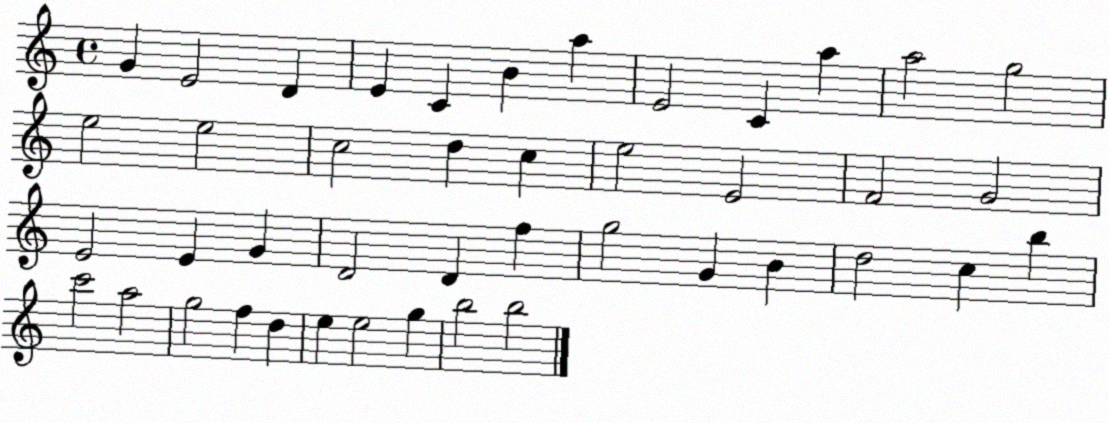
X:1
T:
M:C
L:1/8
K:C
G2 E4 D2 | E2 C2 B2 a2 | E4 C2 a2 | a4 g4 |
e4 e4 | c4 d2 c2 | e4 E4 | F4 G4 |
E4 E2 G2 | D4 D2 f2 | g4 G2 B2 | d4 c2 b2 |
c'4 a4 | g4 f2 d2 | e2 e4 g2 | b4 b4 |]